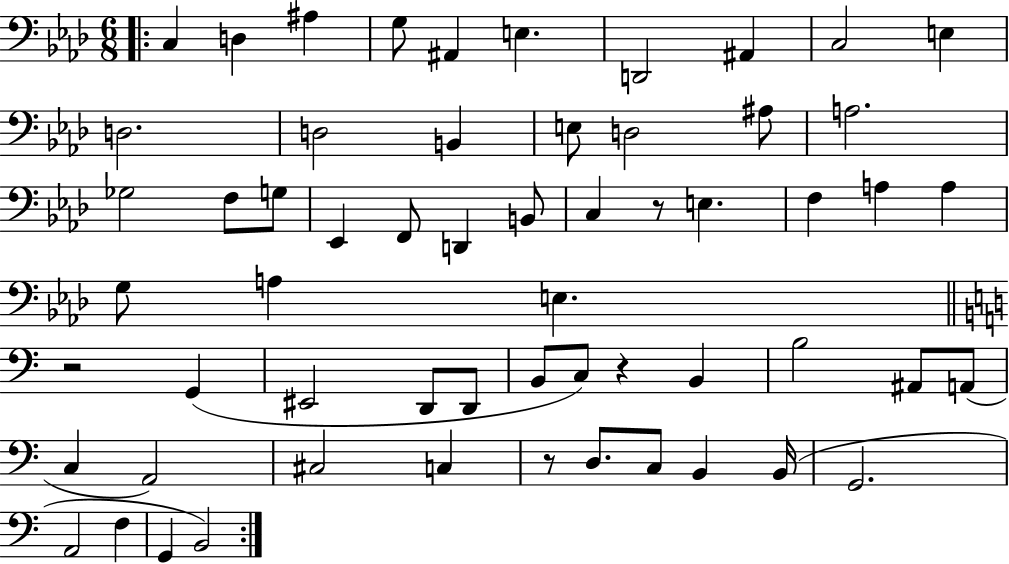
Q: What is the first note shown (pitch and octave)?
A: C3